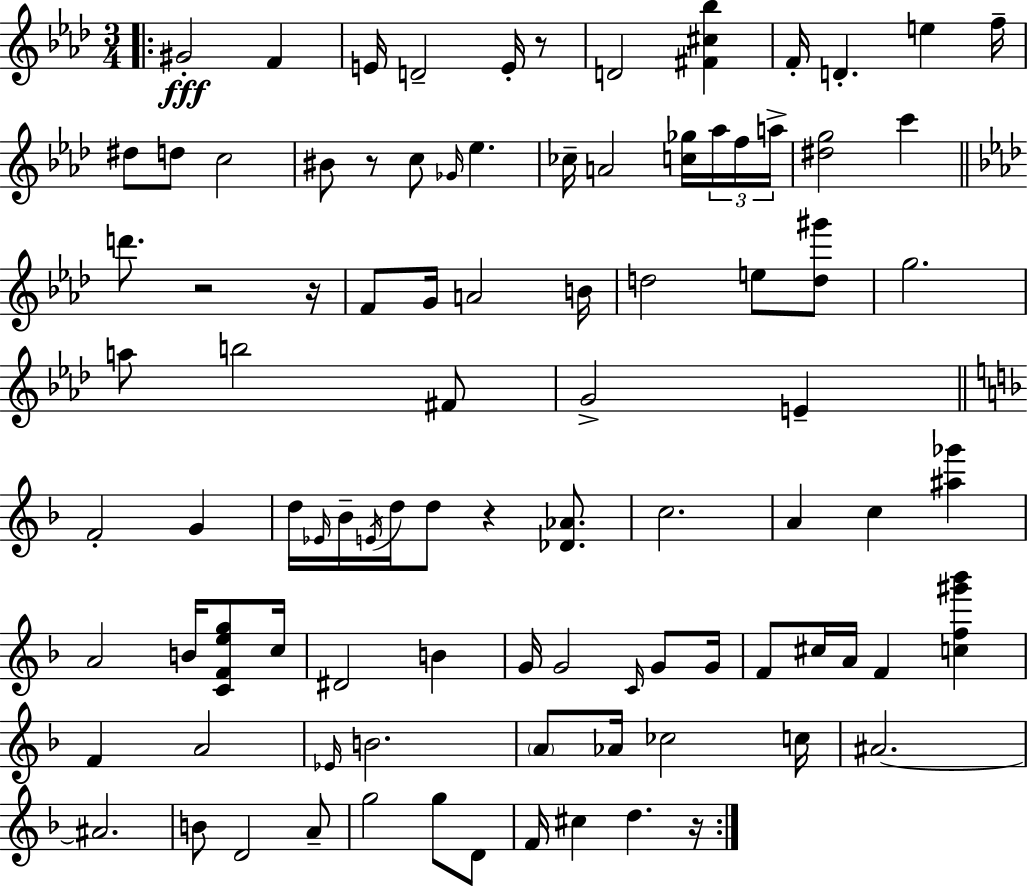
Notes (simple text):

G#4/h F4/q E4/s D4/h E4/s R/e D4/h [F#4,C#5,Bb5]/q F4/s D4/q. E5/q F5/s D#5/e D5/e C5/h B#4/e R/e C5/e {Gb4/s} Eb5/q. Cb5/s A4/h [C5,Gb5]/s 3(Ab5/s F5/s A5/s) [D#5,G5]/h C6/q D6/e. R/h R/s F4/e G4/s A4/h B4/s D5/h E5/e [D5,G#6]/e G5/h. A5/e B5/h F#4/e G4/h E4/q F4/h G4/q D5/s {Eb4/s} Bb4/s {E4/s} D5/s D5/e R/q [Db4,Ab4]/e. C5/h. A4/q C5/q [A#5,Gb6]/q A4/h B4/s [C4,F4,E5,G5]/e C5/s D#4/h B4/q G4/s G4/h {C4/s} G4/e G4/s F4/e C#5/s A4/s F4/q [C5,F5,G#6,Bb6]/q F4/q A4/h {Eb4/s} B4/h. A4/e Ab4/s Cb5/h C5/s A#4/h. A#4/h. B4/e D4/h A4/e G5/h G5/e D4/e F4/s C#5/q D5/q. R/s